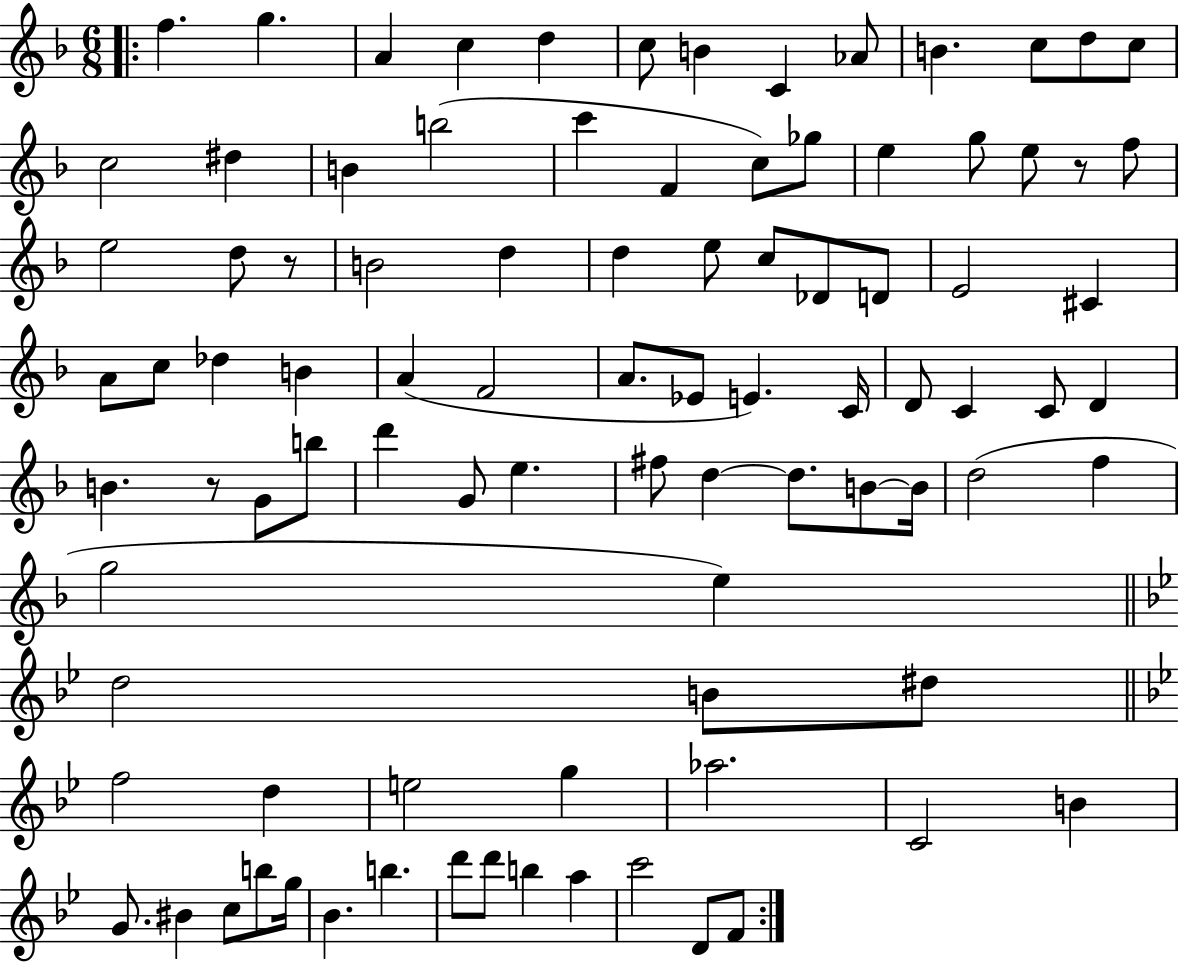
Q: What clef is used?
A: treble